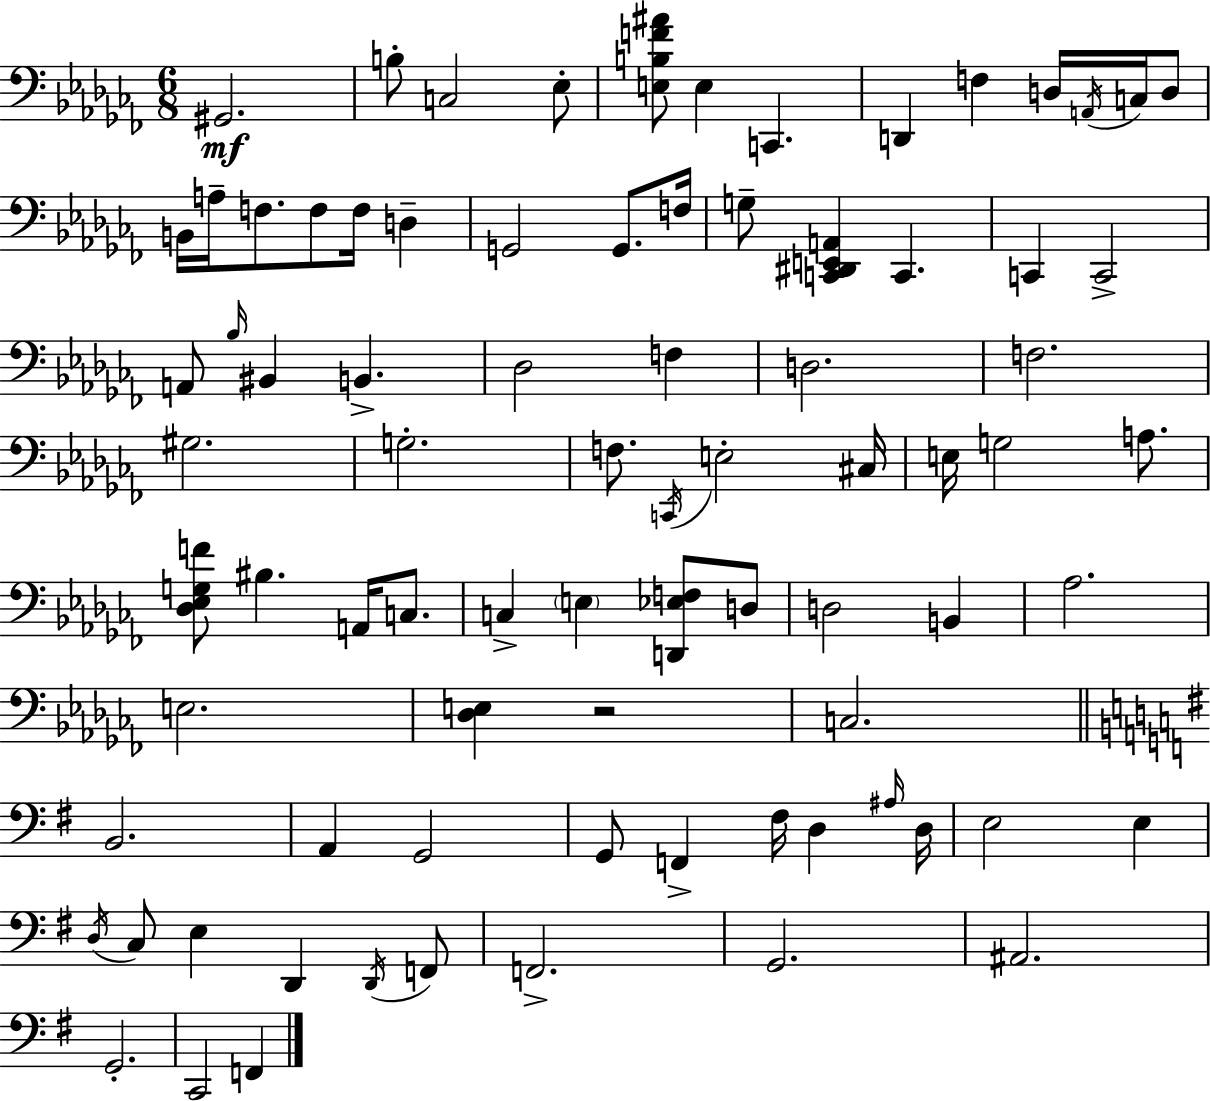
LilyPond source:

{
  \clef bass
  \numericTimeSignature
  \time 6/8
  \key aes \minor
  gis,2.\mf | b8-. c2 ees8-. | <e b f' ais'>8 e4 c,4. | d,4 f4 d16 \acciaccatura { a,16 } c16 d8 | \break b,16 a16-- f8. f8 f16 d4-- | g,2 g,8. f16 | g8-- <c, dis, e, a,>4 c,4. | c,4 c,2-> | \break a,8 \grace { bes16 } bis,4 b,4.-> | des2 f4 | d2. | f2. | \break gis2. | g2.-. | f8. \acciaccatura { c,16 } e2-. cis16 | e16 g2 a8. | \break <des ees g f'>8 bis4. a,16 c8. | c4-> \parenthesize e4 <d, ees f>8 d8 | d2 b,4 | aes2. | \break e2. | <des e>4 r2 | c2. | \bar "||" \break \key g \major b,2. | a,4 g,2 | g,8 f,4-> fis16 d4 \grace { ais16 } d16 | e2 e4 | \break \acciaccatura { d16 } c8 e4 d,4 \acciaccatura { d,16 } f,8 | f,2.-> | g,2. | ais,2. | \break g,2.-. | c,2 f,4 | \bar "|."
}